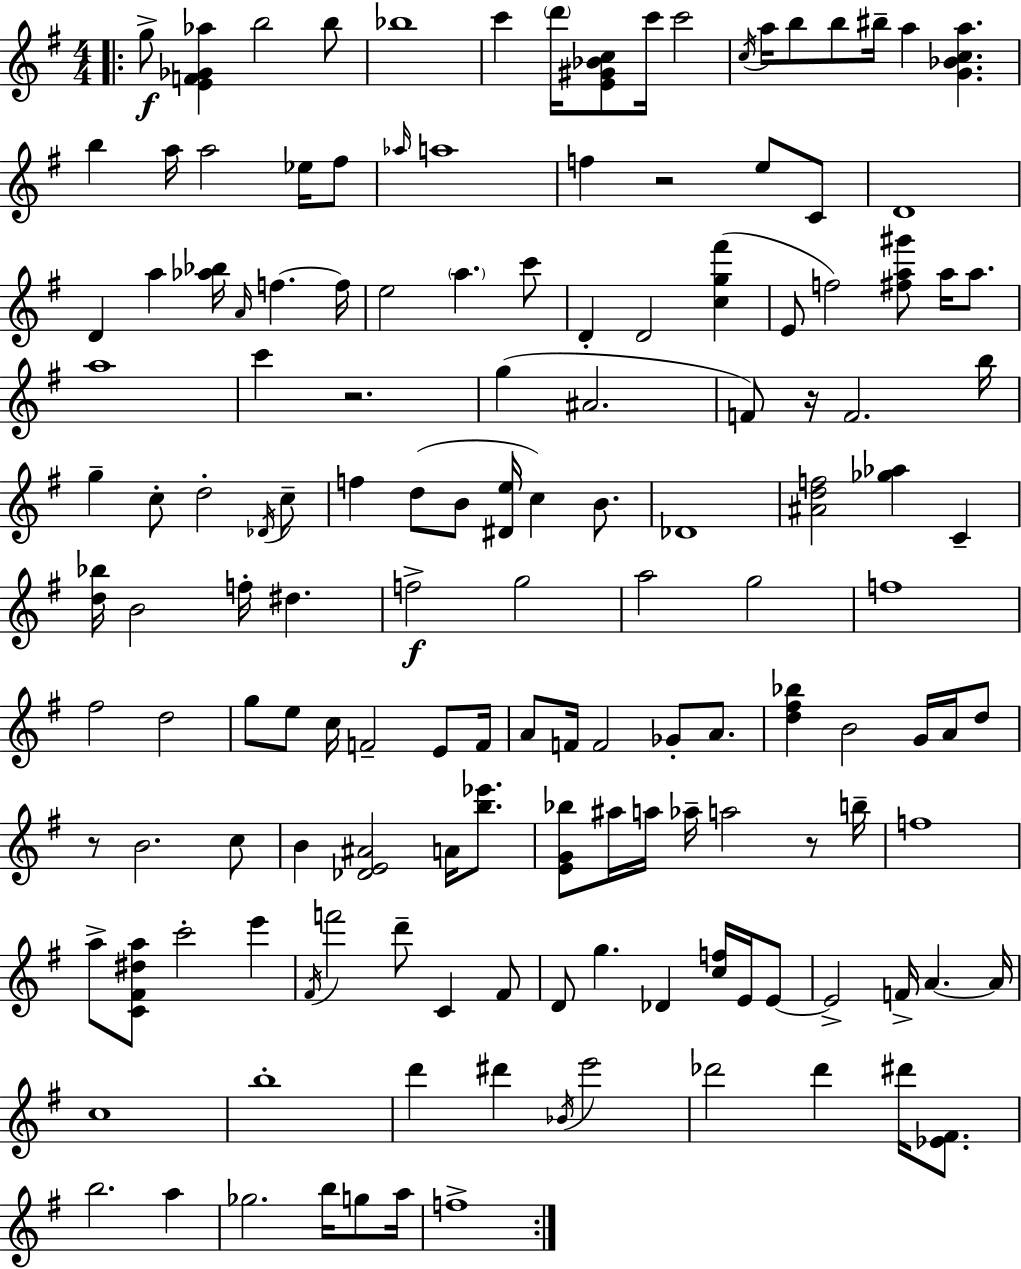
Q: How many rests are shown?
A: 5